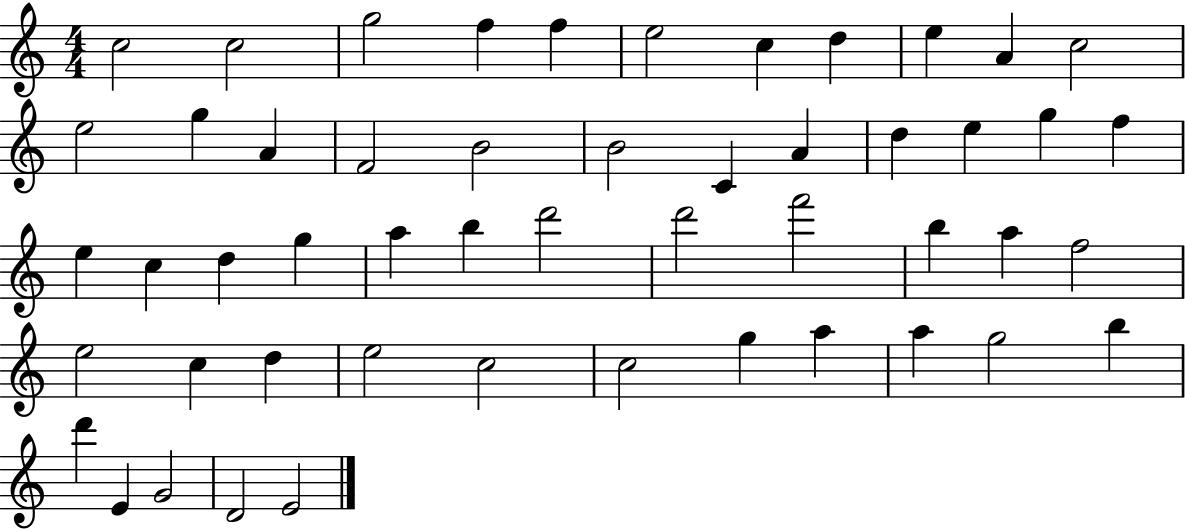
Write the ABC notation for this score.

X:1
T:
M:4/4
L:1/8
K:C
c4 c4 | g4 f2 f2 | e4 c2 d2 | e2 A2 c4 |
e4 g2 A2 | F4 B4 | B4 C2 A2 | d2 e2 g2 f2 |
e2 c2 d2 g2 | a2 b2 d'4 | d'4 f'4 | b2 a2 f4 |
e4 c2 d2 | e4 c4 | c4 g2 a2 | a2 g4 b2 |
d'2 E2 G4 | D4 E4 |]